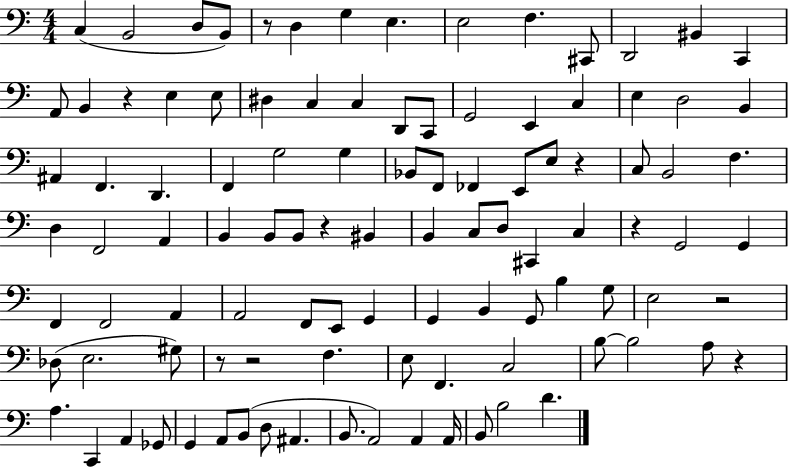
X:1
T:
M:4/4
L:1/8
K:C clef=bass
(C,2 B,,4 D, B,,) | z D,2 G,2 E,3 | E,4 F,3 ^C,, | D,,4 ^B,,2 C,,2 |
A,, B,,2 z2 E,2 E, | ^D,2 C,2 C,2 =D,, C,, | G,,4 E,,2 C,2 | E,2 D,4 B,,2 |
^A,,2 F,,3 D,,3 | F,,2 G,4 G,2 | _B,, F,, _F,,2 E,, E, z2 | C, B,,4 F,3 |
D,2 F,,4 A,,2 | B,,2 B,, B,, z2 ^B,,2 | B,,2 C, D, ^C,,2 =C,2 | z2 G,,4 G,,2 |
F,,2 F,,4 A,,2 | A,,4 F,, E,, G,,2 | G,,2 B,,2 G,, B,2 G, | E,4 z4 |
(_D, E,6 ^G,) | z z4 F,3 | E, F,,3 C,4 | B,- B,4 A, z2 |
A,3 C,,2 A,,2 _G,, | G,,2 A,, (B,, D, ^A,,3 | B,,3/2 A,,4) A,,2 A,,/2 | B,, B,4 D3 |]